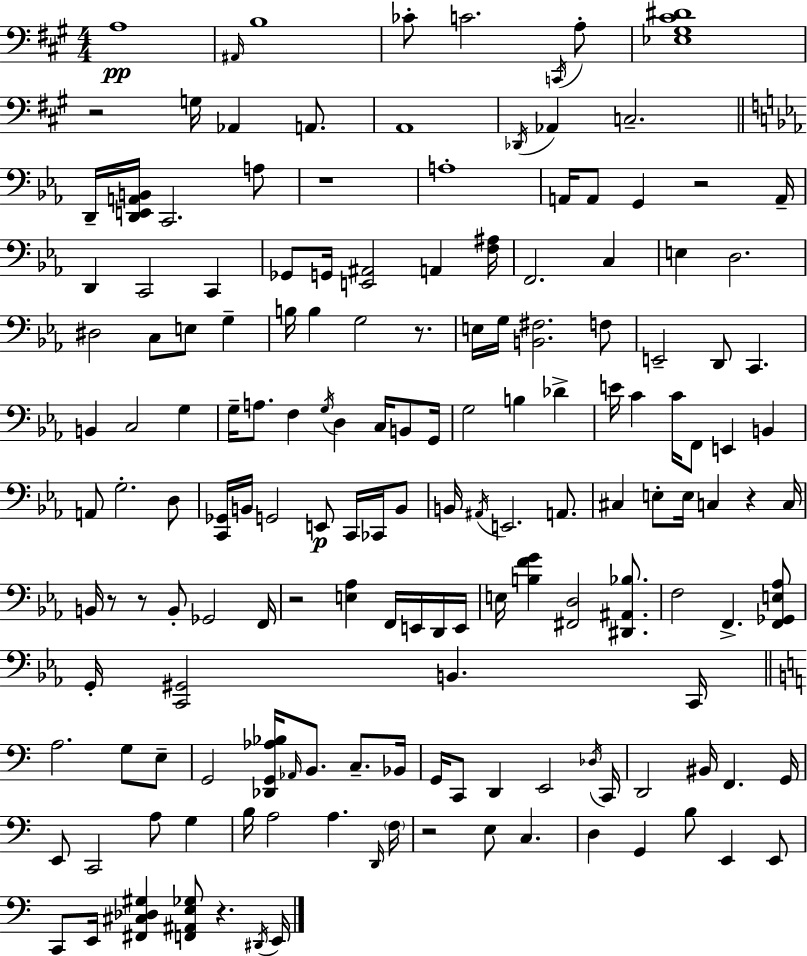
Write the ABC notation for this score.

X:1
T:
M:4/4
L:1/8
K:A clef=bass
!pp!A,8 | {^A,,/2} B,8 | ._C =C6 {/=C,,/2} .A, | [_E,G,C^D]8 |
z4 =G,/2 _A,,2 =A,,3/2 | A,,8 | {/_D,,/2} _A,,2 !tenuto!=C,6 ||
K:Eb clef=bass
!tenuto!D,,/2 [D,,=E,,=A,,=B,,]/2 C,,6 =A, | z8 | .=A,8 | =A,,/2 =A,, G,,2 z4 !tenuto!=A,,/2 |
D,,2 C,,4 C,,2 | _G,, =G,,/2 [=E,,^A,,]4 =A,,2 [F,^A,]/2 | F,,6 C,2 | =E,2 D,6 |
^D,4 C, =E, !tenuto!G,2 | =B,/2 =B,2 G,4 z3/2 | =E,/2 G,/2 [=B,,^F,]6 =F, | !tenuto!=E,,4 D,, C,,3 |
=B,,2 C,4 G,2 | !tenuto!G,/2 =A,3/2 F,2 {/G,/2} D,2 C,/2 =B,, G,,/2 | G,4 =B,2 !accent!_D2 | =E/2 C2 C/2 F,, =E,,2 =B,,2 |
=A,, .G,6 D, | [C,,_G,,]/2 =B,,/2 =G,,4 !p!=E,, C,,/2 _C,,/2 =B,, | =B,,/2 {/^A,,/2} =E,,6 =A,,3/2 | ^C,2 .=E, =E,/2 =C,2 z2 =C,/2 |
=B,,/2 z z .=B,, _G,,4 F,,/2 | z4 [=E,A,]2 F,,/2 =E,,/2 D,,/2 =E,,/2 | =E,/2 [=B,FG]2 [^F,,D,]4 [^D,,^A,,_B,]3/2 | F,4 !accent!F,,3 [F,,_G,,=E,A,] |
.G,,/2 [C,,^G,,]4 =B,,3 C,,/2 ||
K:Am clef=bass
A,6 G, !tenuto!E, | G,,4 [_D,,G,,_A,_B,]/2 {_A,,/2} =B,,3/2 !tenuto!C,3/2 _B,,/2 | G,,/2 C,, D,,2 E,,4 {/_D,/2} C,,/2 | D,,4 ^B,,/2 F,,3 G,,/2 |
E,, C,,4 A, G,2 | B,/2 A,4 A,3 {D,,/2} F,/2 | z4 E, C,3 | D,2 G,,2 B, E,,2 E,, |
C,, E,,/2 [^F,,^C,_D,^G,]2 [=F,,^A,,E,_G,] z3 {/^D,,/2} E,,/2 |]